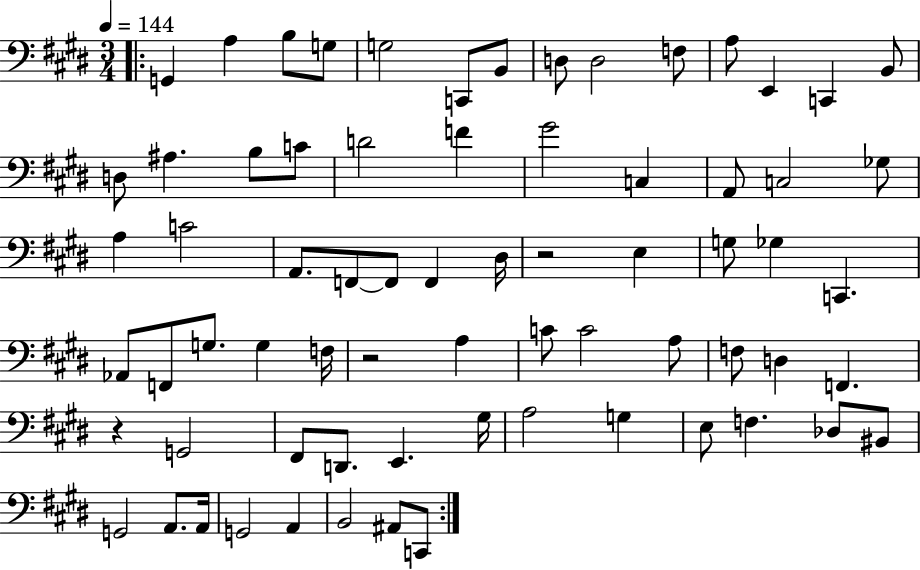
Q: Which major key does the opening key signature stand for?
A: E major